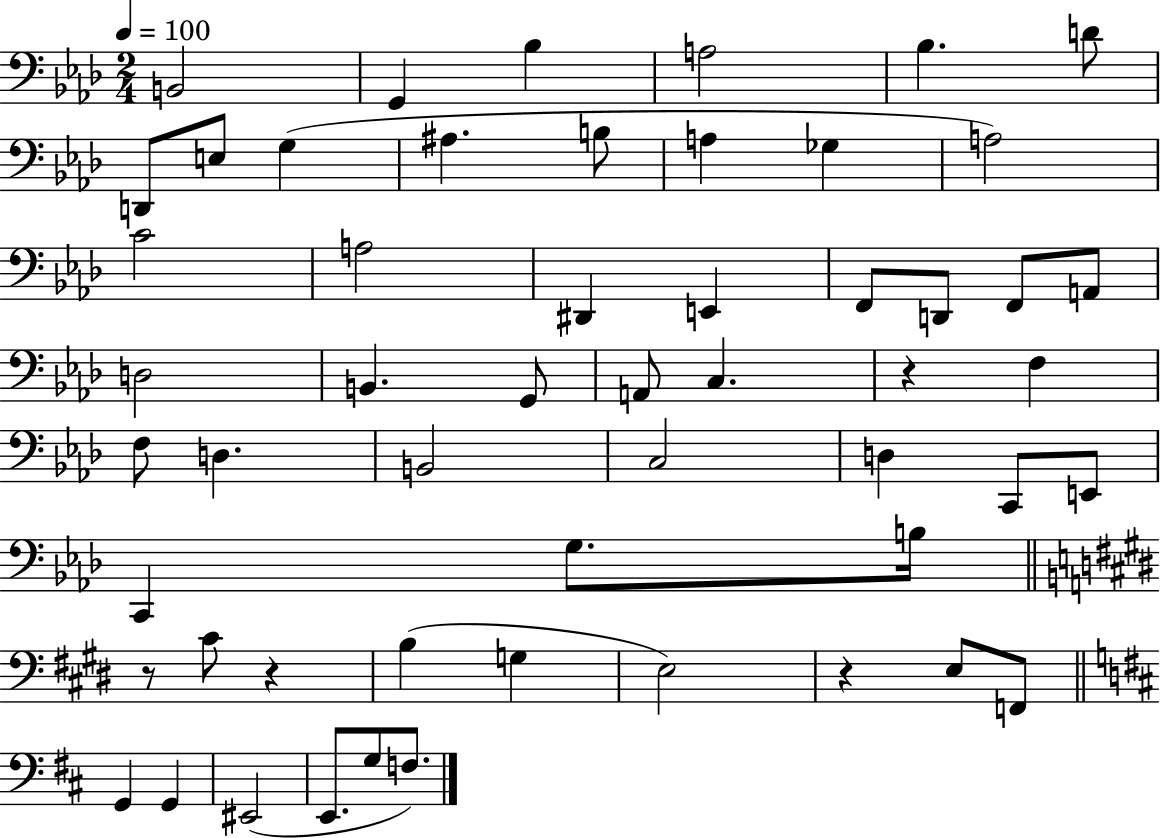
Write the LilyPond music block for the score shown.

{
  \clef bass
  \numericTimeSignature
  \time 2/4
  \key aes \major
  \tempo 4 = 100
  b,2 | g,4 bes4 | a2 | bes4. d'8 | \break d,8 e8 g4( | ais4. b8 | a4 ges4 | a2) | \break c'2 | a2 | dis,4 e,4 | f,8 d,8 f,8 a,8 | \break d2 | b,4. g,8 | a,8 c4. | r4 f4 | \break f8 d4. | b,2 | c2 | d4 c,8 e,8 | \break c,4 g8. b16 | \bar "||" \break \key e \major r8 cis'8 r4 | b4( g4 | e2) | r4 e8 f,8 | \break \bar "||" \break \key b \minor g,4 g,4 | eis,2( | e,8. g8 f8.) | \bar "|."
}